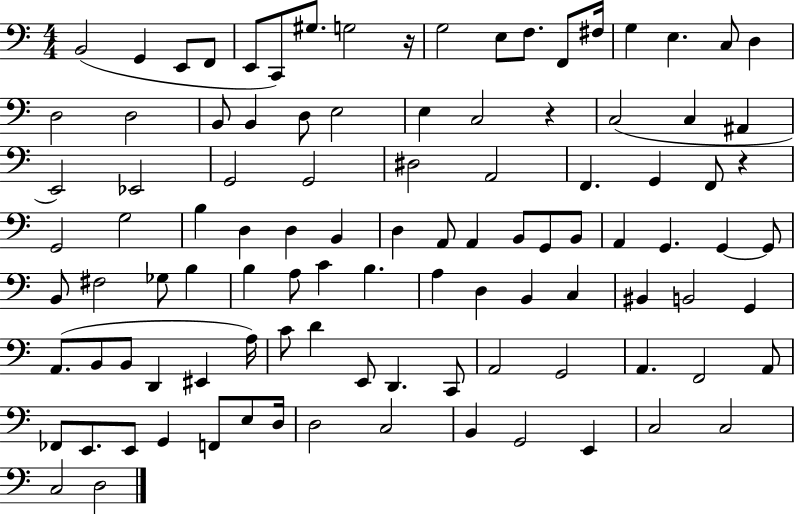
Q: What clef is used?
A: bass